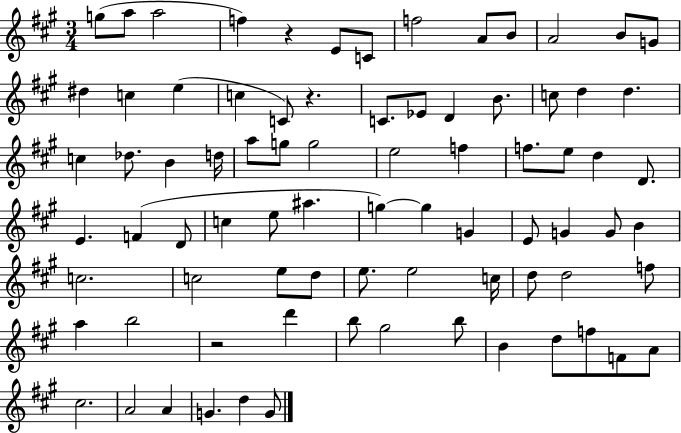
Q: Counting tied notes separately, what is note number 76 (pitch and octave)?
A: D5